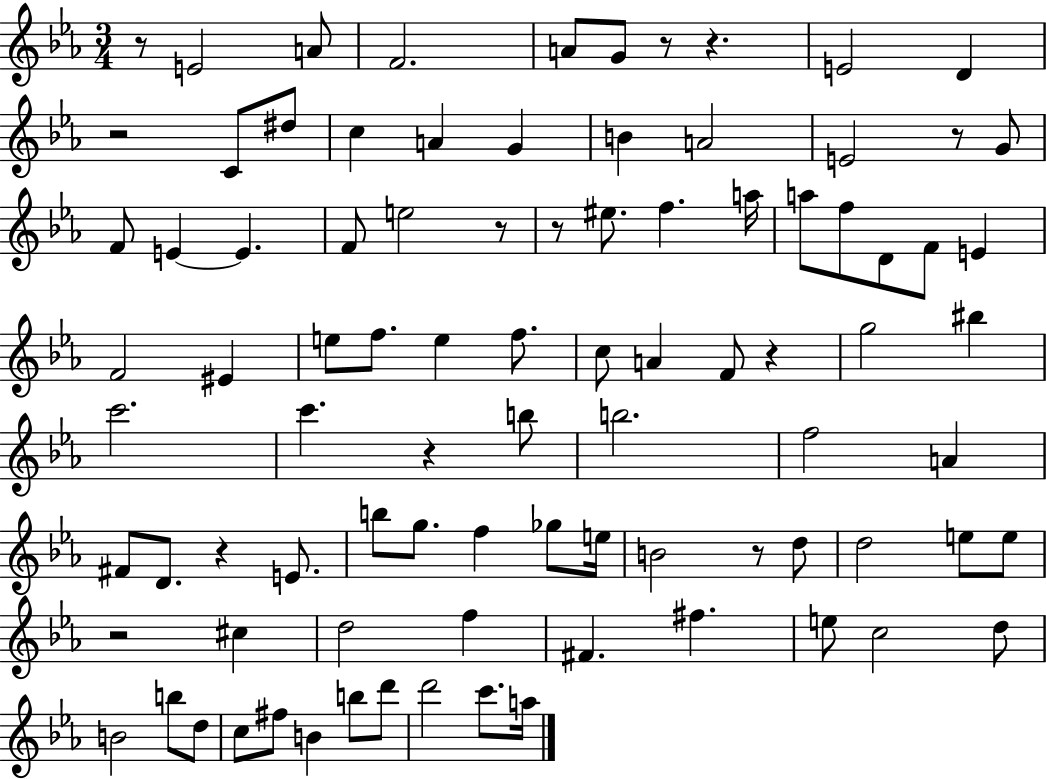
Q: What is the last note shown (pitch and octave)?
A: A5